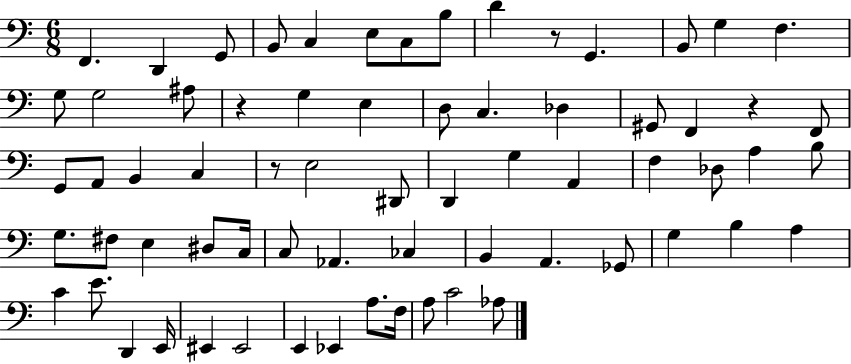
{
  \clef bass
  \numericTimeSignature
  \time 6/8
  \key c \major
  f,4. d,4 g,8 | b,8 c4 e8 c8 b8 | d'4 r8 g,4. | b,8 g4 f4. | \break g8 g2 ais8 | r4 g4 e4 | d8 c4. des4 | gis,8 f,4 r4 f,8 | \break g,8 a,8 b,4 c4 | r8 e2 dis,8 | d,4 g4 a,4 | f4 des8 a4 b8 | \break g8. fis8 e4 dis8 c16 | c8 aes,4. ces4 | b,4 a,4. ges,8 | g4 b4 a4 | \break c'4 e'8. d,4 e,16 | eis,4 eis,2 | e,4 ees,4 a8. f16 | a8 c'2 aes8 | \break \bar "|."
}